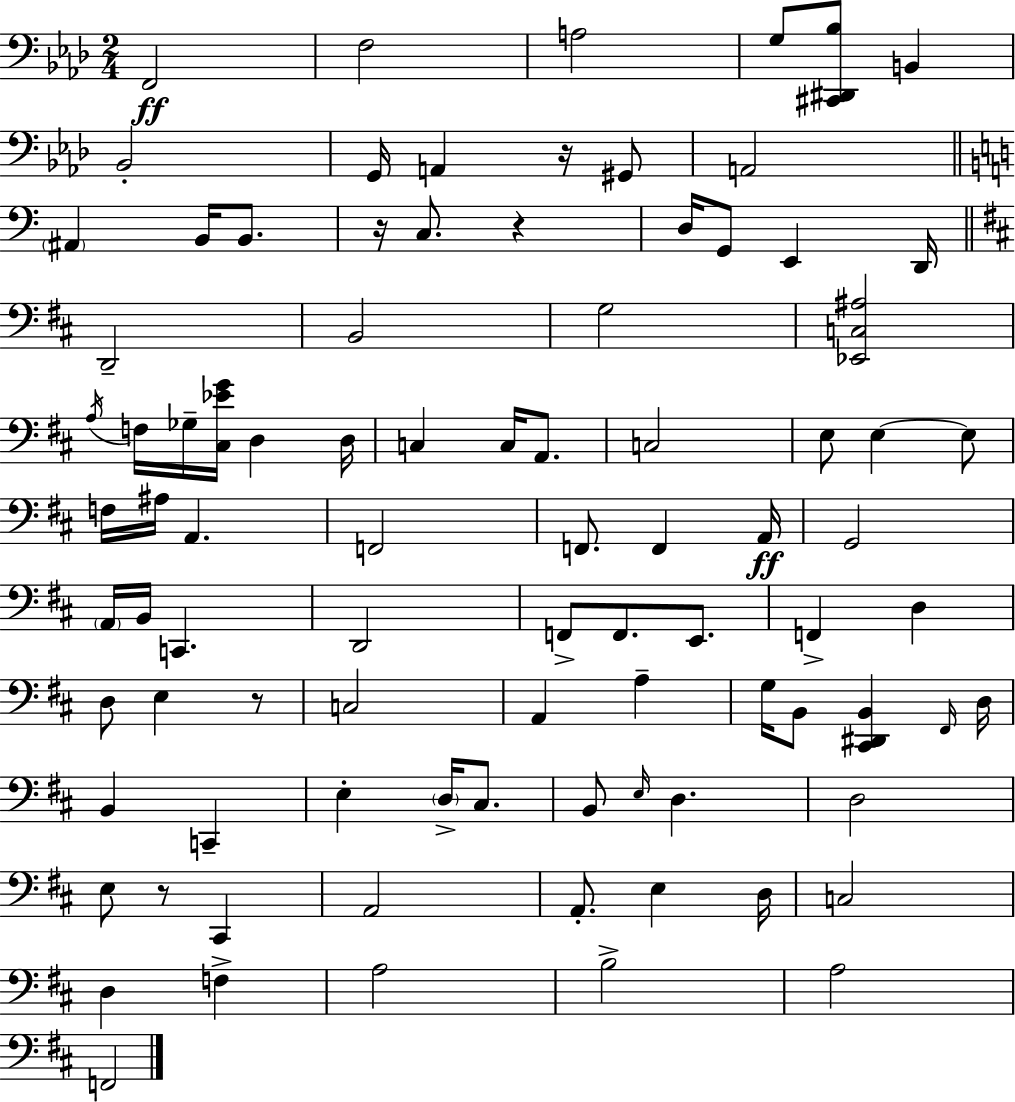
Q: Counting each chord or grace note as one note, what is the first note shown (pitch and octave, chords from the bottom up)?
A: F2